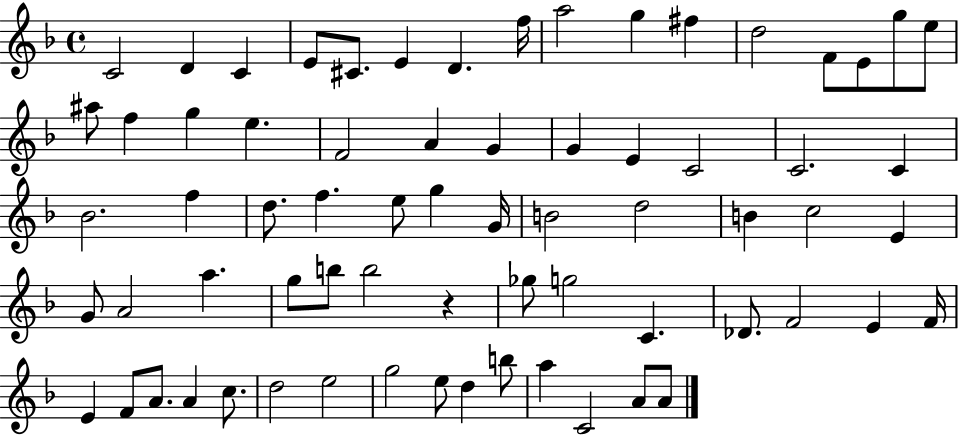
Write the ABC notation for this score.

X:1
T:
M:C
L:1/8
K:F
C4 D2 C2 | E ^C3/2 E2 D3 f/2 | a4 g2 ^f2 | d4 F E g e |
^a f2 g2 e3 | F4 A2 G2 | G2 E2 C4 | C6 C2 |
B6 f2 | d3/2 f3 e g2 G/2 | =B4 d4 | =B2 c4 E2 |
G A4 a3 | g =b =b4 z2 | _g =g4 C3 | _D3/2 F4 E2 F/2 |
E2 F A3/2 A2 c3/2 | d4 e4 | g4 e d2 =b | a2 C4 A A |]